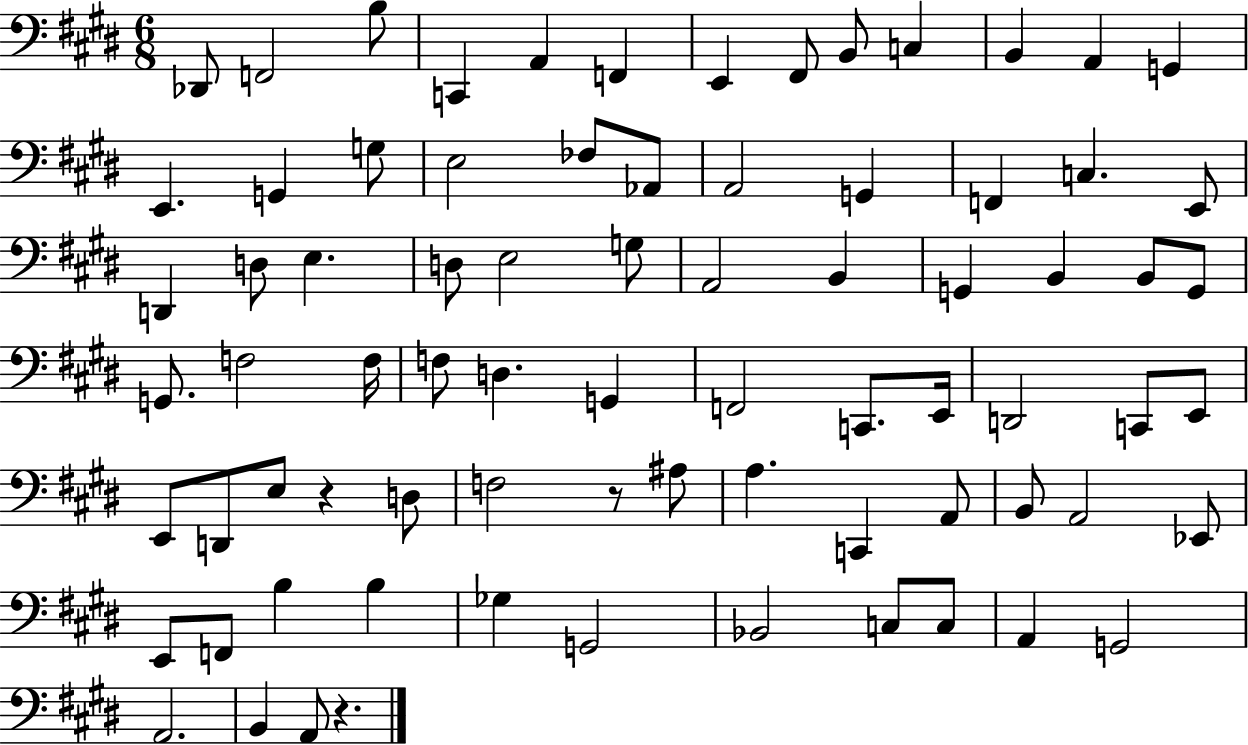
{
  \clef bass
  \numericTimeSignature
  \time 6/8
  \key e \major
  des,8 f,2 b8 | c,4 a,4 f,4 | e,4 fis,8 b,8 c4 | b,4 a,4 g,4 | \break e,4. g,4 g8 | e2 fes8 aes,8 | a,2 g,4 | f,4 c4. e,8 | \break d,4 d8 e4. | d8 e2 g8 | a,2 b,4 | g,4 b,4 b,8 g,8 | \break g,8. f2 f16 | f8 d4. g,4 | f,2 c,8. e,16 | d,2 c,8 e,8 | \break e,8 d,8 e8 r4 d8 | f2 r8 ais8 | a4. c,4 a,8 | b,8 a,2 ees,8 | \break e,8 f,8 b4 b4 | ges4 g,2 | bes,2 c8 c8 | a,4 g,2 | \break a,2. | b,4 a,8 r4. | \bar "|."
}